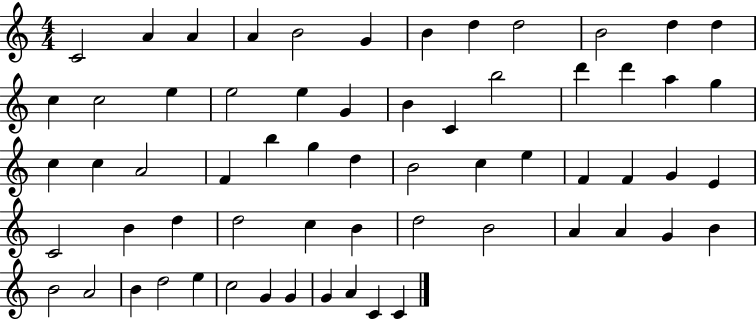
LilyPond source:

{
  \clef treble
  \numericTimeSignature
  \time 4/4
  \key c \major
  c'2 a'4 a'4 | a'4 b'2 g'4 | b'4 d''4 d''2 | b'2 d''4 d''4 | \break c''4 c''2 e''4 | e''2 e''4 g'4 | b'4 c'4 b''2 | d'''4 d'''4 a''4 g''4 | \break c''4 c''4 a'2 | f'4 b''4 g''4 d''4 | b'2 c''4 e''4 | f'4 f'4 g'4 e'4 | \break c'2 b'4 d''4 | d''2 c''4 b'4 | d''2 b'2 | a'4 a'4 g'4 b'4 | \break b'2 a'2 | b'4 d''2 e''4 | c''2 g'4 g'4 | g'4 a'4 c'4 c'4 | \break \bar "|."
}